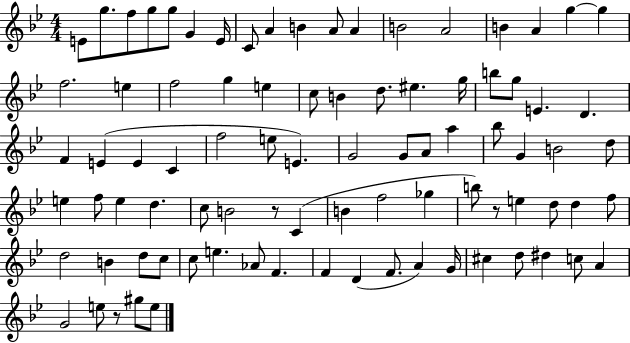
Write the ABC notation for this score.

X:1
T:
M:4/4
L:1/8
K:Bb
=E g3/2 f g g G2 =E/2 | C A2 =B2 A A2 | =B4 A4 | =B2 A2 g2- g2 |
f6 =e2 | f4 g2 =e2 | c =B2 d3/2 ^e3 g/2 | =b g =E3 D3 |
F2 (=E2 =E2 C2 | f4 =e =E3) | G4 G A a2 | b G2 =B4 d |
=e2 f =e2 d3 | c =B4 z (C2 | =B2 f4 _g2 | =b) z =e2 d d2 f |
d4 =B2 d c | c =e3 _A F3 | F2 (D2 F3/2 A2) G/2 | ^c2 d ^d2 =c A2 |
G4 =e z ^g =e |]